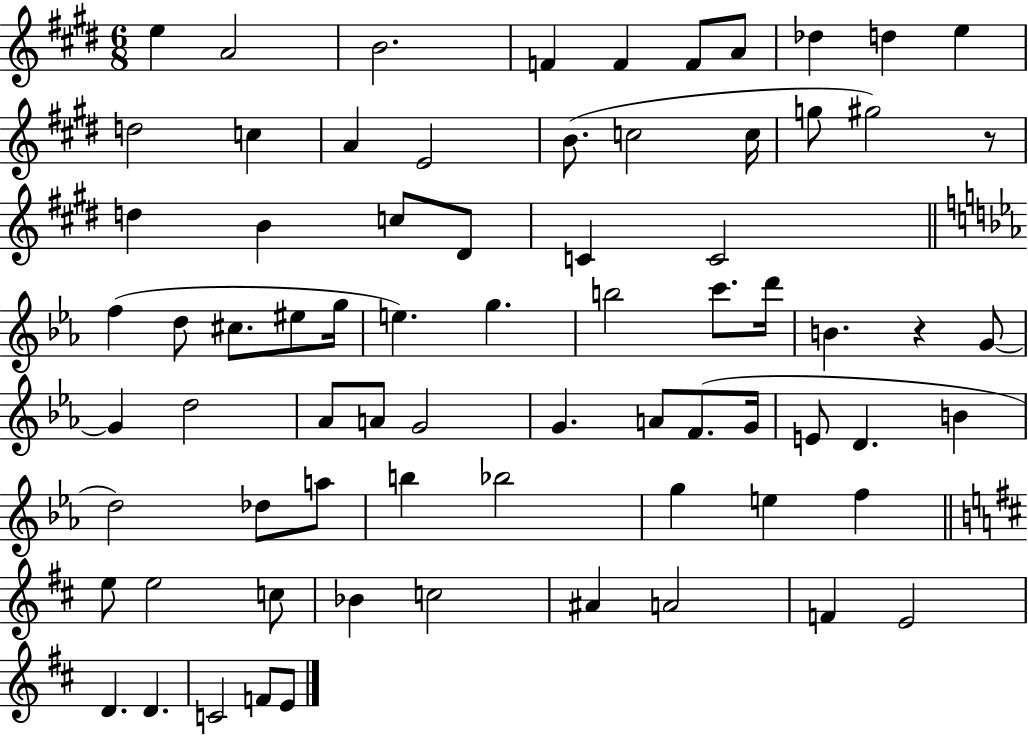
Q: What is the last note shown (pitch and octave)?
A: E4